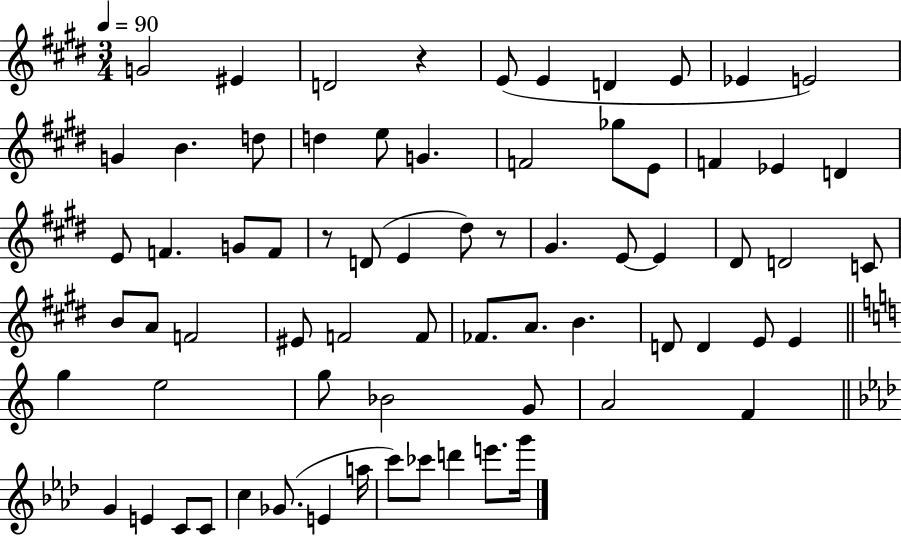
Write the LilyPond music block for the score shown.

{
  \clef treble
  \numericTimeSignature
  \time 3/4
  \key e \major
  \tempo 4 = 90
  g'2 eis'4 | d'2 r4 | e'8( e'4 d'4 e'8 | ees'4 e'2) | \break g'4 b'4. d''8 | d''4 e''8 g'4. | f'2 ges''8 e'8 | f'4 ees'4 d'4 | \break e'8 f'4. g'8 f'8 | r8 d'8( e'4 dis''8) r8 | gis'4. e'8~ e'4 | dis'8 d'2 c'8 | \break b'8 a'8 f'2 | eis'8 f'2 f'8 | fes'8. a'8. b'4. | d'8 d'4 e'8 e'4 | \break \bar "||" \break \key c \major g''4 e''2 | g''8 bes'2 g'8 | a'2 f'4 | \bar "||" \break \key f \minor g'4 e'4 c'8 c'8 | c''4 ges'8.( e'4 a''16 | c'''8) ces'''8 d'''4 e'''8. g'''16 | \bar "|."
}